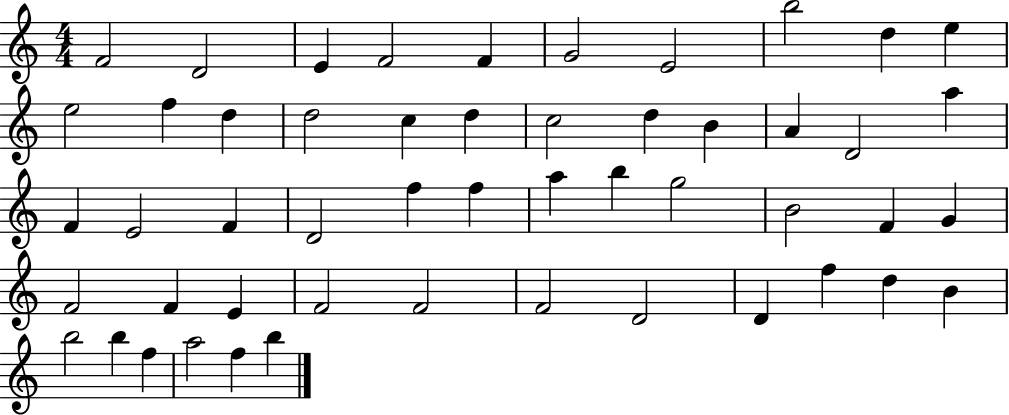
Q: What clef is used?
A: treble